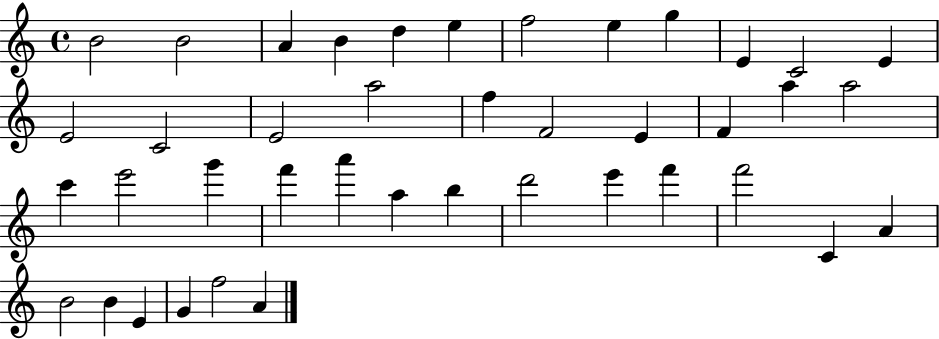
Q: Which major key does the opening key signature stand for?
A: C major